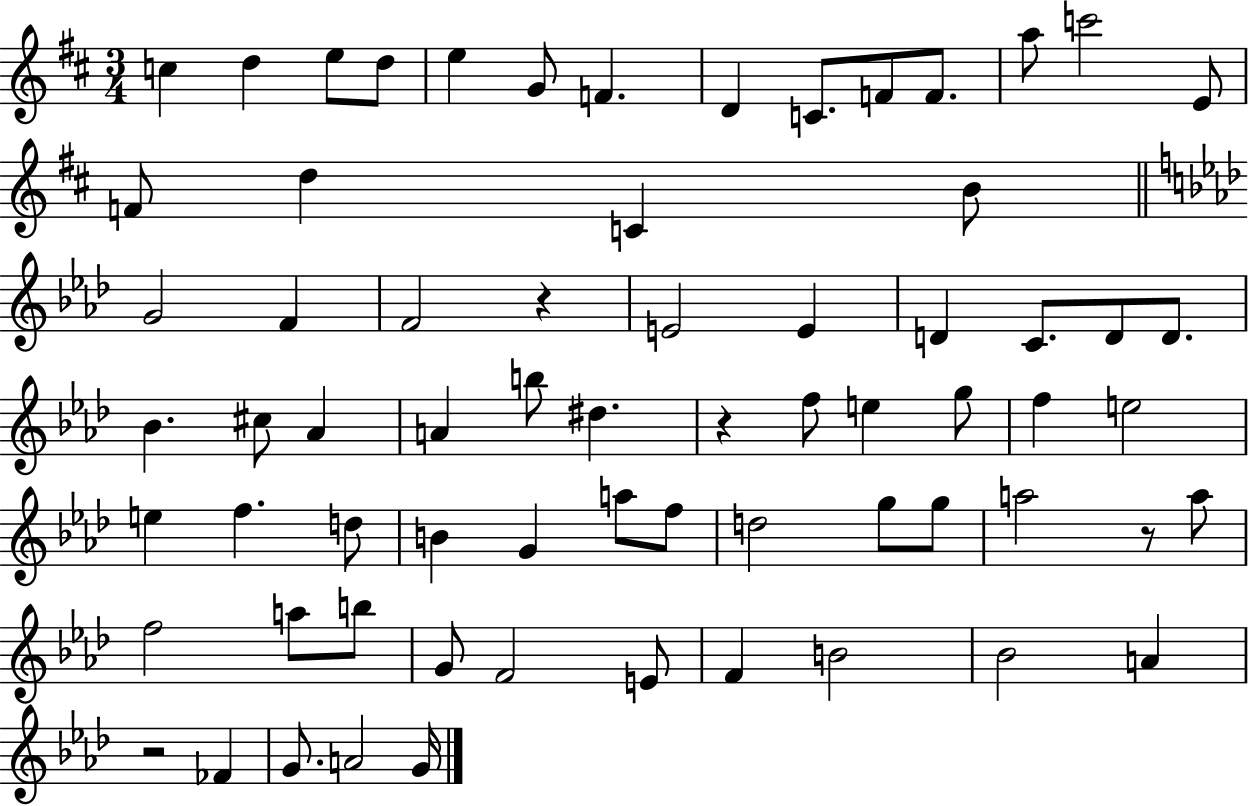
C5/q D5/q E5/e D5/e E5/q G4/e F4/q. D4/q C4/e. F4/e F4/e. A5/e C6/h E4/e F4/e D5/q C4/q B4/e G4/h F4/q F4/h R/q E4/h E4/q D4/q C4/e. D4/e D4/e. Bb4/q. C#5/e Ab4/q A4/q B5/e D#5/q. R/q F5/e E5/q G5/e F5/q E5/h E5/q F5/q. D5/e B4/q G4/q A5/e F5/e D5/h G5/e G5/e A5/h R/e A5/e F5/h A5/e B5/e G4/e F4/h E4/e F4/q B4/h Bb4/h A4/q R/h Fb4/q G4/e. A4/h G4/s